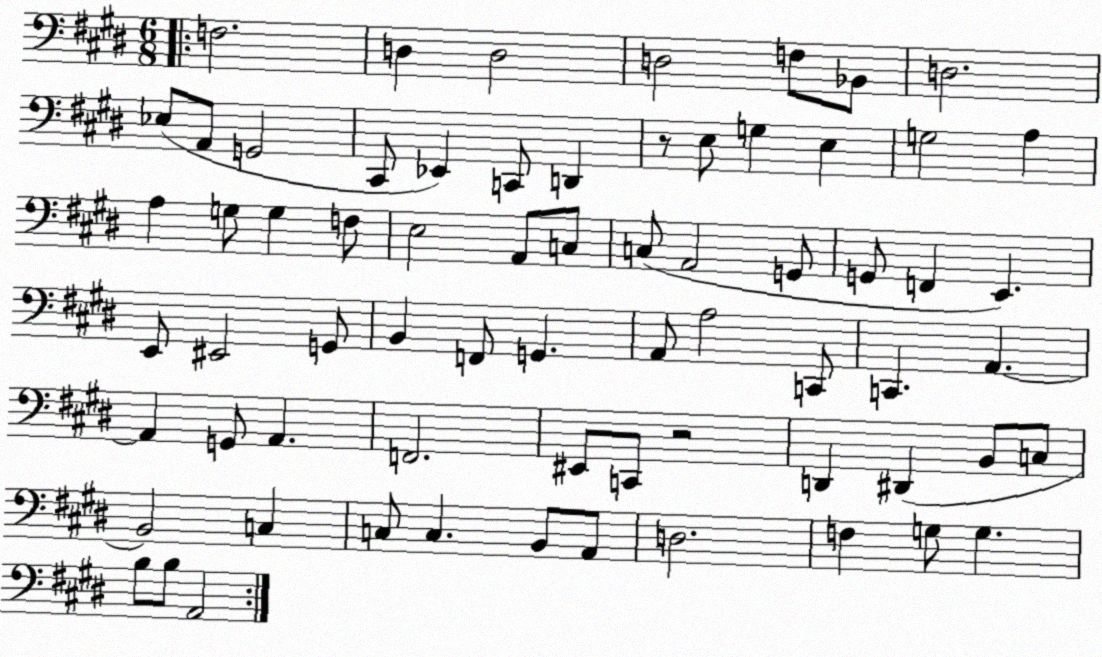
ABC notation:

X:1
T:
M:6/8
L:1/8
K:E clef=bass
|: =F,6 | =D,2 =D,4 | =D,4 =F, _B,, | =D,6 |
(_E, A,, =G,,4 | C,, _E,,2) =C,, =D,,2 | z E, =G,2 E,2 | =G,4 A,2 |
A,2 =G, =G,2 =F, | E,4 A,, =C, | (=C, A,,4 =G,, | =G,, =F,,2 E,,3) |
E,, ^E,,4 =G,, | B,,2 =F,, =G,,3 | A,, A,4 =C,, | =C,,3 A,,3- |
A,,2 =G,, A,,3 | =F,,6 | ^E,, =C,, z4 | =D,,2 (^D,,2 B,, =C, |
B,,4) =C,2 | =C, =C,3 B,, A,, | =D,6 | =F,2 =G, =G,3 |
B, B, A,,4 :|